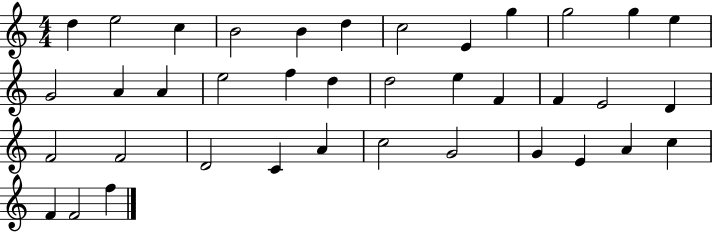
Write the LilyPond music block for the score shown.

{
  \clef treble
  \numericTimeSignature
  \time 4/4
  \key c \major
  d''4 e''2 c''4 | b'2 b'4 d''4 | c''2 e'4 g''4 | g''2 g''4 e''4 | \break g'2 a'4 a'4 | e''2 f''4 d''4 | d''2 e''4 f'4 | f'4 e'2 d'4 | \break f'2 f'2 | d'2 c'4 a'4 | c''2 g'2 | g'4 e'4 a'4 c''4 | \break f'4 f'2 f''4 | \bar "|."
}